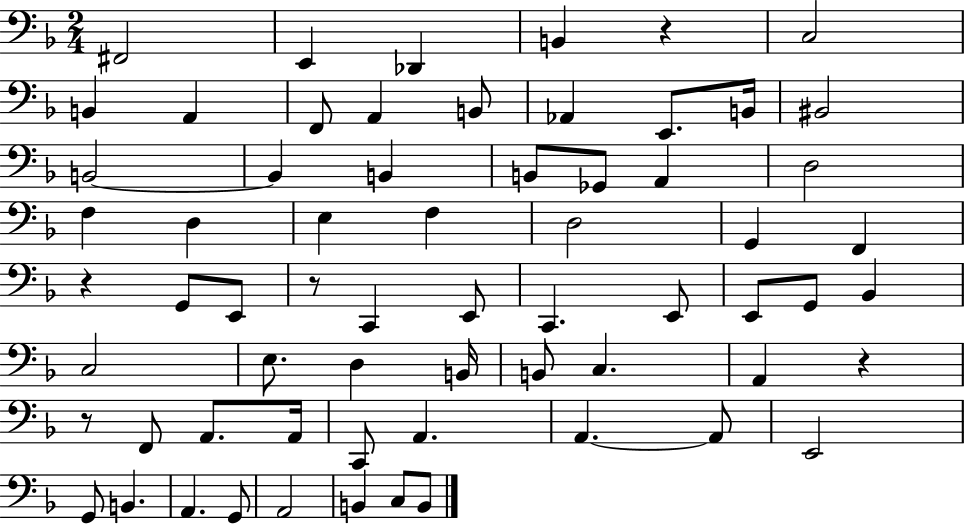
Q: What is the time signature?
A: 2/4